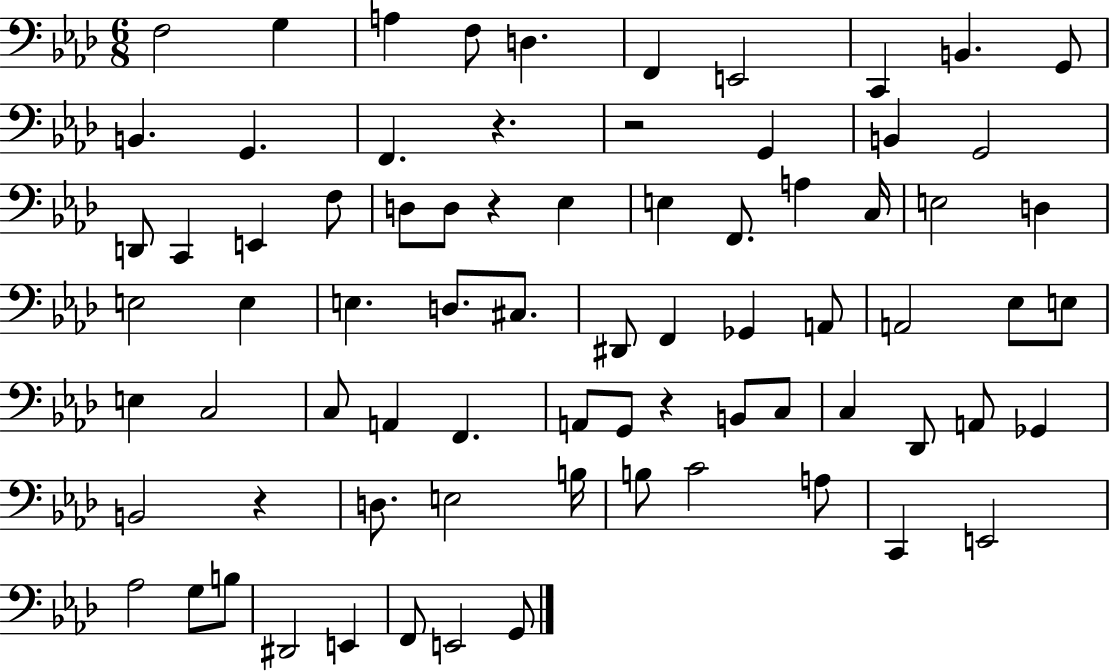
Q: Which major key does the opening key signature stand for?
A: Ab major